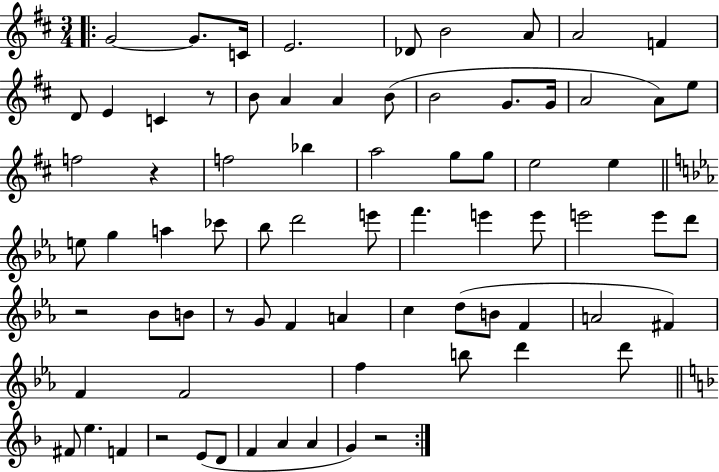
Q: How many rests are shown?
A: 6